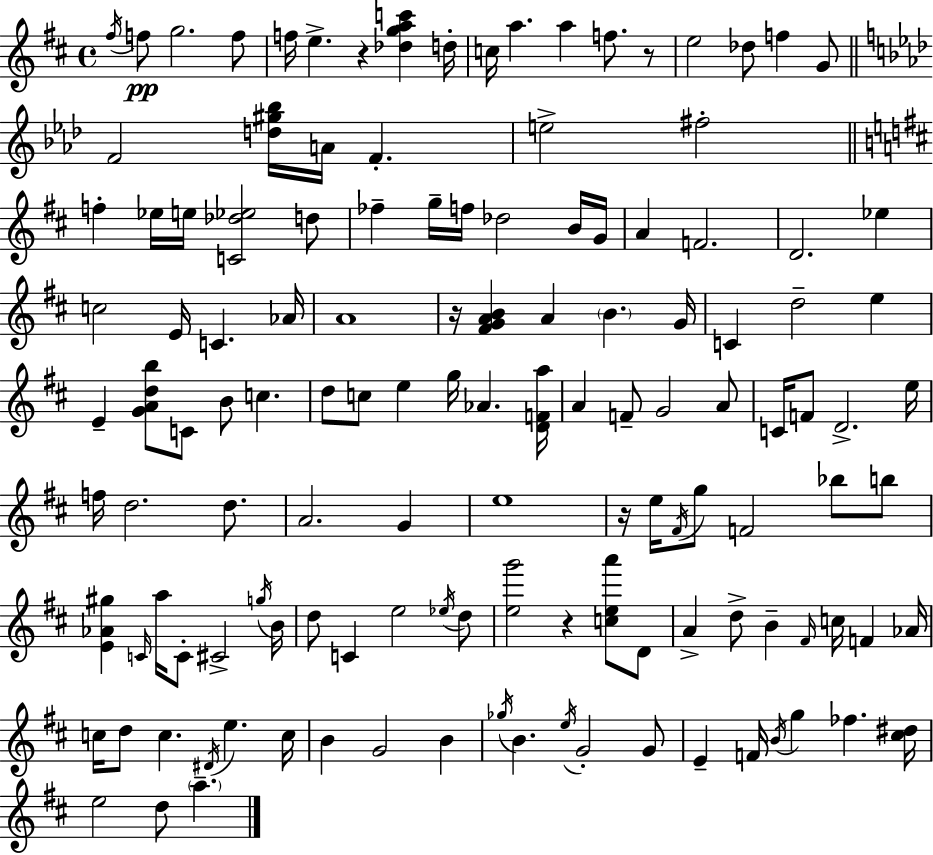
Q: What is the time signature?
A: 4/4